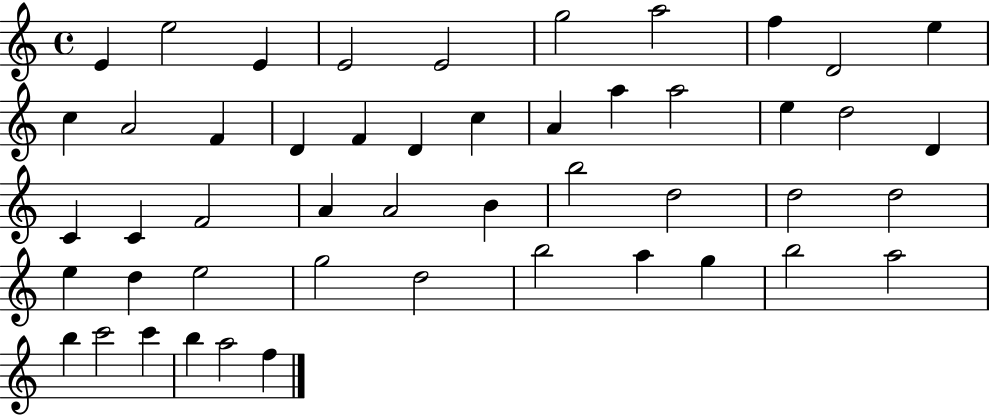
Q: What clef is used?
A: treble